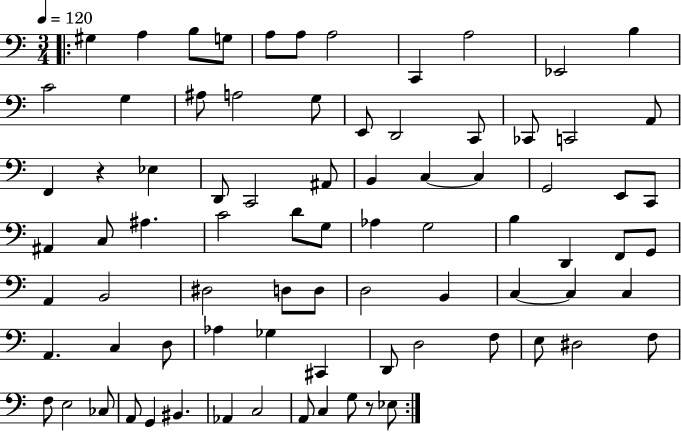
X:1
T:
M:3/4
L:1/8
Q:1/4=120
K:C clef=bass
|: ^G,2 A,2 B, =G, | A, A, A,4 | C,,2 A,4 | _E,,4 B,2 |
C4 G,2 | ^A, =A,4 G, | E,, D,,4 C,, | _C,, =C,,4 A,, |
F,,2 z2 _E,2 | D,, C,,4 ^A,, | B,,2 C,2- C,2 | G,,4 E,, C,, |
^A,,2 C, ^A,3 | C4 D G, | _A,2 G,4 | B,2 D,,2 F,, G,, |
A,,2 B,,4 | ^D,4 =D, =D, | D,4 B,,2 | C,2- C,2 C,2 |
A,,3 C,2 D, | _A,2 _G,2 ^C,,2 | D,, D,4 F, | E, ^D,4 F, |
F, E,4 _C, | A,, G,,2 ^B,,3 | _A,,2 C,4 | A,, C,2 G, z _E, :|